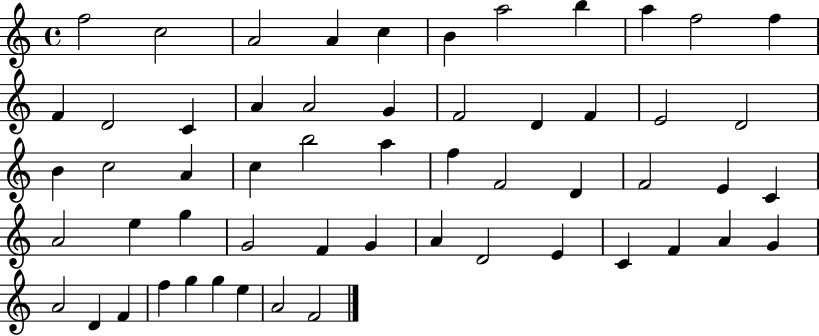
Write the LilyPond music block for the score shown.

{
  \clef treble
  \time 4/4
  \defaultTimeSignature
  \key c \major
  f''2 c''2 | a'2 a'4 c''4 | b'4 a''2 b''4 | a''4 f''2 f''4 | \break f'4 d'2 c'4 | a'4 a'2 g'4 | f'2 d'4 f'4 | e'2 d'2 | \break b'4 c''2 a'4 | c''4 b''2 a''4 | f''4 f'2 d'4 | f'2 e'4 c'4 | \break a'2 e''4 g''4 | g'2 f'4 g'4 | a'4 d'2 e'4 | c'4 f'4 a'4 g'4 | \break a'2 d'4 f'4 | f''4 g''4 g''4 e''4 | a'2 f'2 | \bar "|."
}